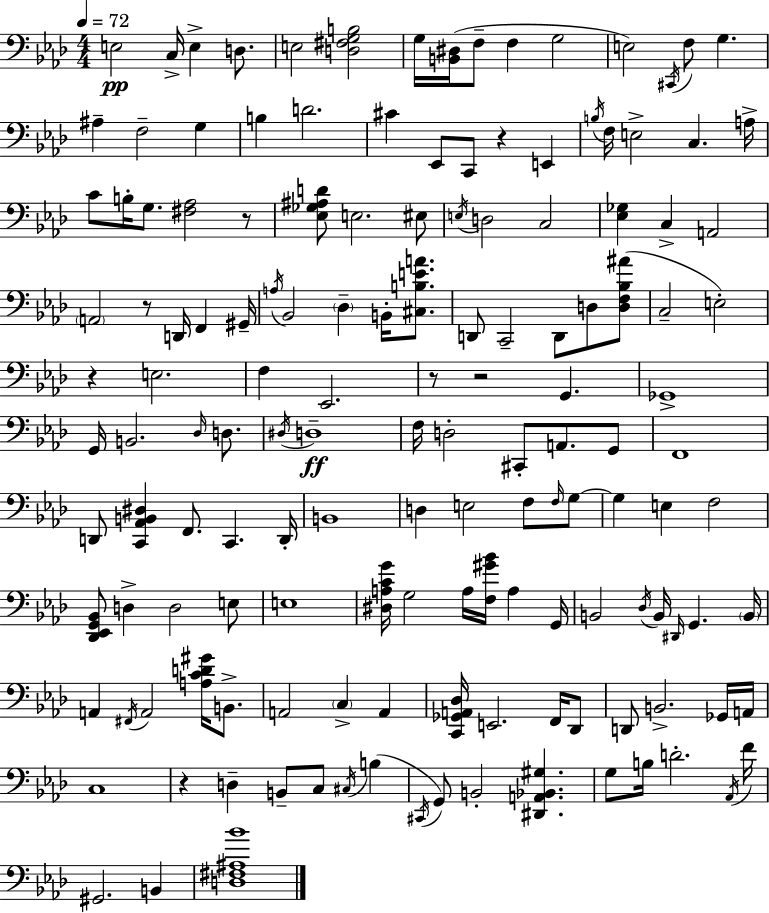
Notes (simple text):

E3/h C3/s E3/q D3/e. E3/h [D3,F#3,G3,B3]/h G3/s [B2,D#3]/s F3/e F3/q G3/h E3/h {C#2/s} F3/e G3/q. A#3/q F3/h G3/q B3/q D4/h. C#4/q Eb2/e C2/e R/q E2/q {B3/s} F3/s E3/h C3/q. A3/s C4/e B3/s G3/e. [F#3,Ab3]/h R/e [Eb3,Gb3,A#3,D4]/e E3/h. E#3/e {E3/s} D3/h C3/h [Eb3,Gb3]/q C3/q A2/h A2/h R/e D2/s F2/q G#2/s {A3/s} Bb2/h Db3/q B2/s [C#3,B3,E4,A4]/e. D2/e C2/h D2/e D3/e [D3,F3,Bb3,A#4]/e C3/h E3/h R/q E3/h. F3/q Eb2/h. R/e R/h G2/q. Gb2/w G2/s B2/h. {Db3/s} D3/e. {D#3/s} D3/w F3/s D3/h C#2/e A2/e. G2/e F2/w D2/e [C2,Ab2,B2,D#3]/q F2/e. C2/q. D2/s B2/w D3/q E3/h F3/e {F3/s} G3/e G3/q E3/q F3/h [Db2,Eb2,G2,Bb2]/e D3/q D3/h E3/e E3/w [D#3,A3,C4,G4]/s G3/h A3/s [F3,G#4,Bb4]/s A3/q G2/s B2/h {Db3/s} B2/s {D#2/s} G2/q. B2/s A2/q {F#2/s} A2/h [A3,C4,D4,G#4]/s B2/e. A2/h C3/q A2/q [C2,Gb2,A2,Db3]/s E2/h. F2/s Db2/e D2/e B2/h. Gb2/s A2/s C3/w R/q D3/q B2/e C3/e {C#3/s} B3/q {C#2/s} G2/e B2/h [D#2,A2,Bb2,G#3]/q. G3/e B3/s D4/h. {Ab2/s} F4/s G#2/h. B2/q [D3,F#3,A#3,Bb4]/w